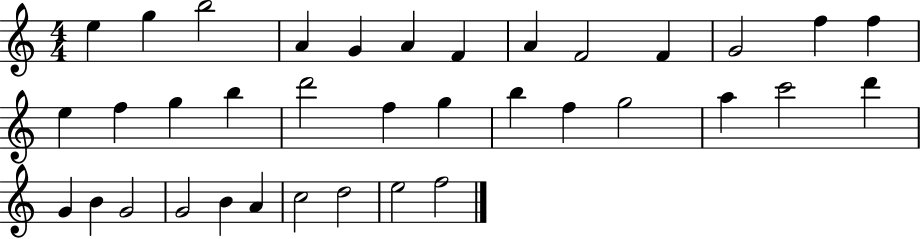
E5/q G5/q B5/h A4/q G4/q A4/q F4/q A4/q F4/h F4/q G4/h F5/q F5/q E5/q F5/q G5/q B5/q D6/h F5/q G5/q B5/q F5/q G5/h A5/q C6/h D6/q G4/q B4/q G4/h G4/h B4/q A4/q C5/h D5/h E5/h F5/h